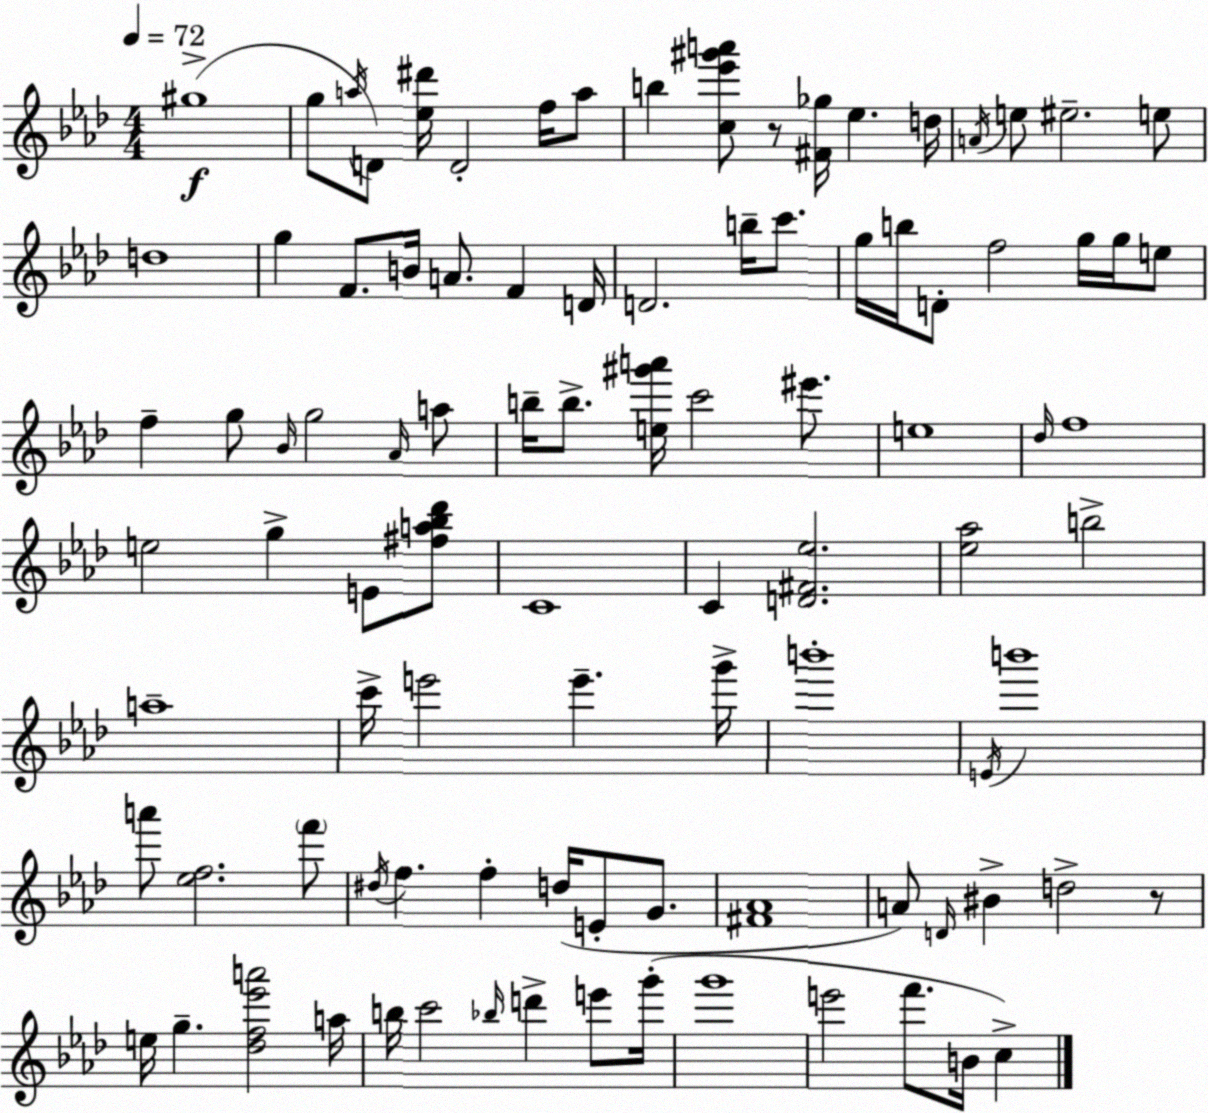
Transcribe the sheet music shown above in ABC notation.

X:1
T:
M:4/4
L:1/8
Q:1/4=72
K:Ab
(!f!!accent!^g8 | g {/=a/2} =D) [e^d']/2 .=D4 f/2 =a | =b2 [ce'^g'=a'] z [^F_g]/2 e3 =d/2 | {/=A/2} =e !tenuto!^e6 =e |
=d8 | g2 F3/2 =B/2 =A3/2 F2 =D/2 | =D6 !tenuto!=b/2 c'3/2 | g/2 =b/2 .=D f4 g/2 g/2 =e |
!tenuto!f2 g {B/2} g4 {A/2} =a | !tenuto!=b/2 !accent!=b3/2 [=e^g'=a']/2 c'4 ^e'3/2 | =e8 | {d/2} f8 |
=e4 !accent!g2 =E [^f=abd'] | C8 | C2 [=D^Fe]6 | [ea]4 !accent!=b4 |
!tenuto!=a8 | !accent!c'/2 =e'4 !tenuto!=e'3 !accent!g'/2 | .=b'8 | {/=E/2} =b'8 |
=a' [ef]6 f' | {/^d/2} f3 .f2 (=d/2 .=E G3/2 | [^FA]8 | =A) {=D/2} !accent!^B2 !accent!=d4 z |
=e/2 !tenuto!g3 [df_e'=a']4 =a/2 | =b/2 c'4 {_b/2} !accent!=d'2 =e' (.g'/2 | g'8 | =e'4 f'3/2 =B/2 !accent!c2) |]